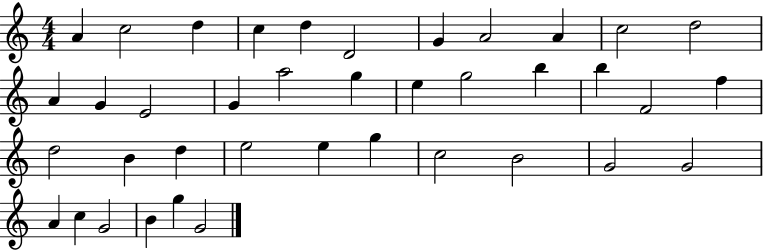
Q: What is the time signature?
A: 4/4